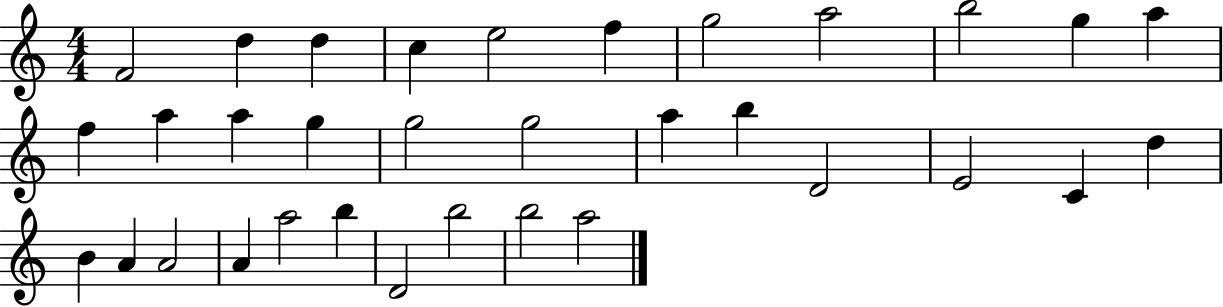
{
  \clef treble
  \numericTimeSignature
  \time 4/4
  \key c \major
  f'2 d''4 d''4 | c''4 e''2 f''4 | g''2 a''2 | b''2 g''4 a''4 | \break f''4 a''4 a''4 g''4 | g''2 g''2 | a''4 b''4 d'2 | e'2 c'4 d''4 | \break b'4 a'4 a'2 | a'4 a''2 b''4 | d'2 b''2 | b''2 a''2 | \break \bar "|."
}